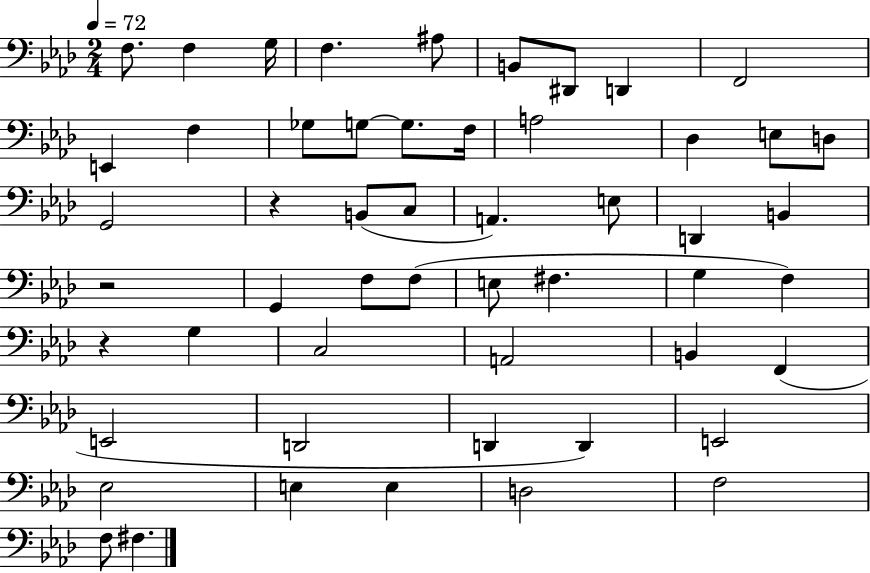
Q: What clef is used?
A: bass